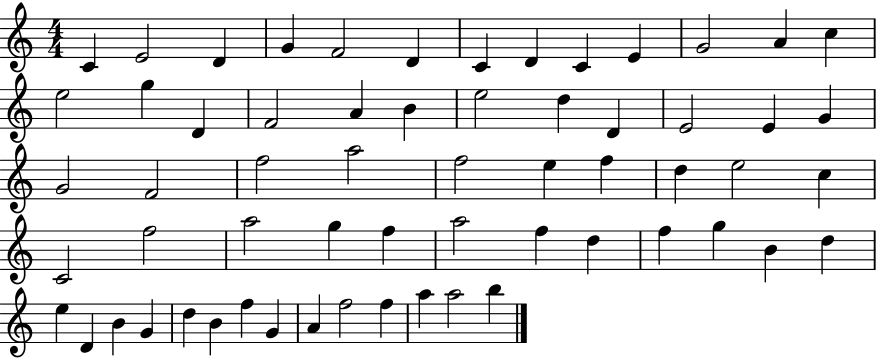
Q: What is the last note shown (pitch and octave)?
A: B5